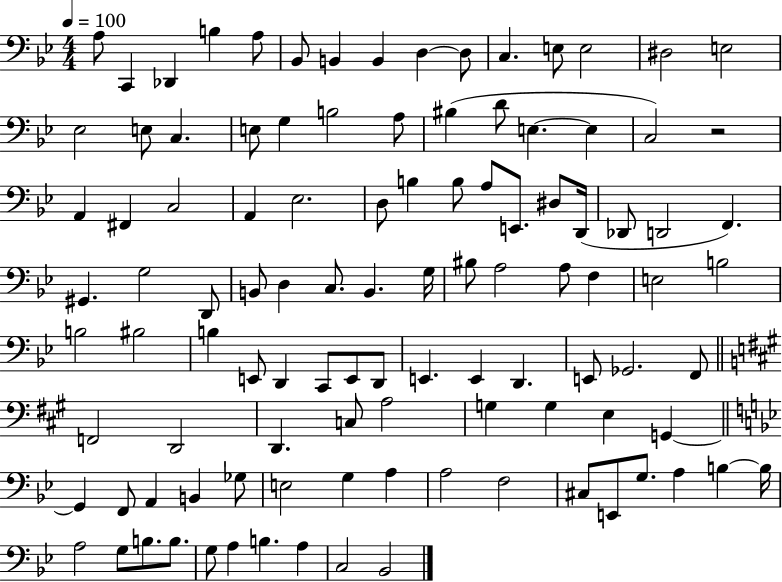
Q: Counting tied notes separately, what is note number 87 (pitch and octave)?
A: A3